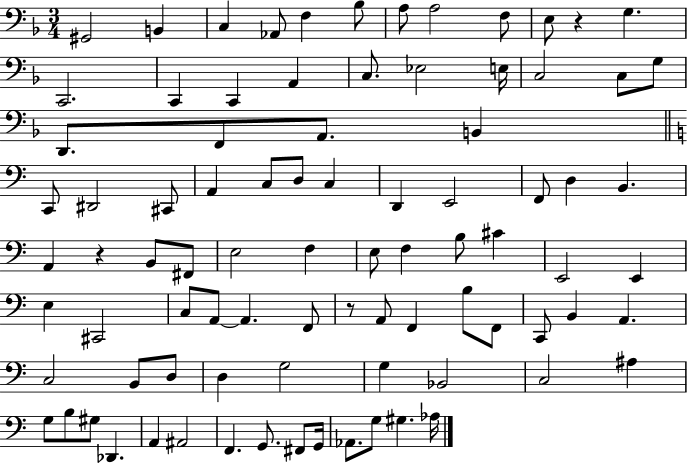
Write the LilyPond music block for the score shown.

{
  \clef bass
  \numericTimeSignature
  \time 3/4
  \key f \major
  gis,2 b,4 | c4 aes,8 f4 bes8 | a8 a2 f8 | e8 r4 g4. | \break c,2. | c,4 c,4 a,4 | c8. ees2 e16 | c2 c8 g8 | \break d,8. f,8 a,8. b,4 | \bar "||" \break \key a \minor c,8 dis,2 cis,8 | a,4 c8 d8 c4 | d,4 e,2 | f,8 d4 b,4. | \break a,4 r4 b,8 fis,8 | e2 f4 | e8 f4 b8 cis'4 | e,2 e,4 | \break e4 cis,2 | c8 a,8~ a,4. f,8 | r8 a,8 f,4 b8 f,8 | c,8 b,4 a,4. | \break c2 b,8 d8 | d4 g2 | g4 bes,2 | c2 ais4 | \break g8 b8 gis8 des,4. | a,4 ais,2 | f,4. g,8. fis,8 g,16 | aes,8. g8 gis4. aes16 | \break \bar "|."
}